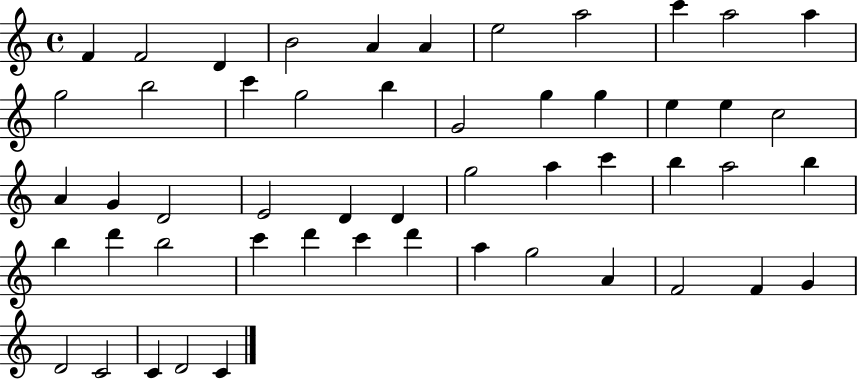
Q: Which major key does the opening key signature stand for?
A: C major